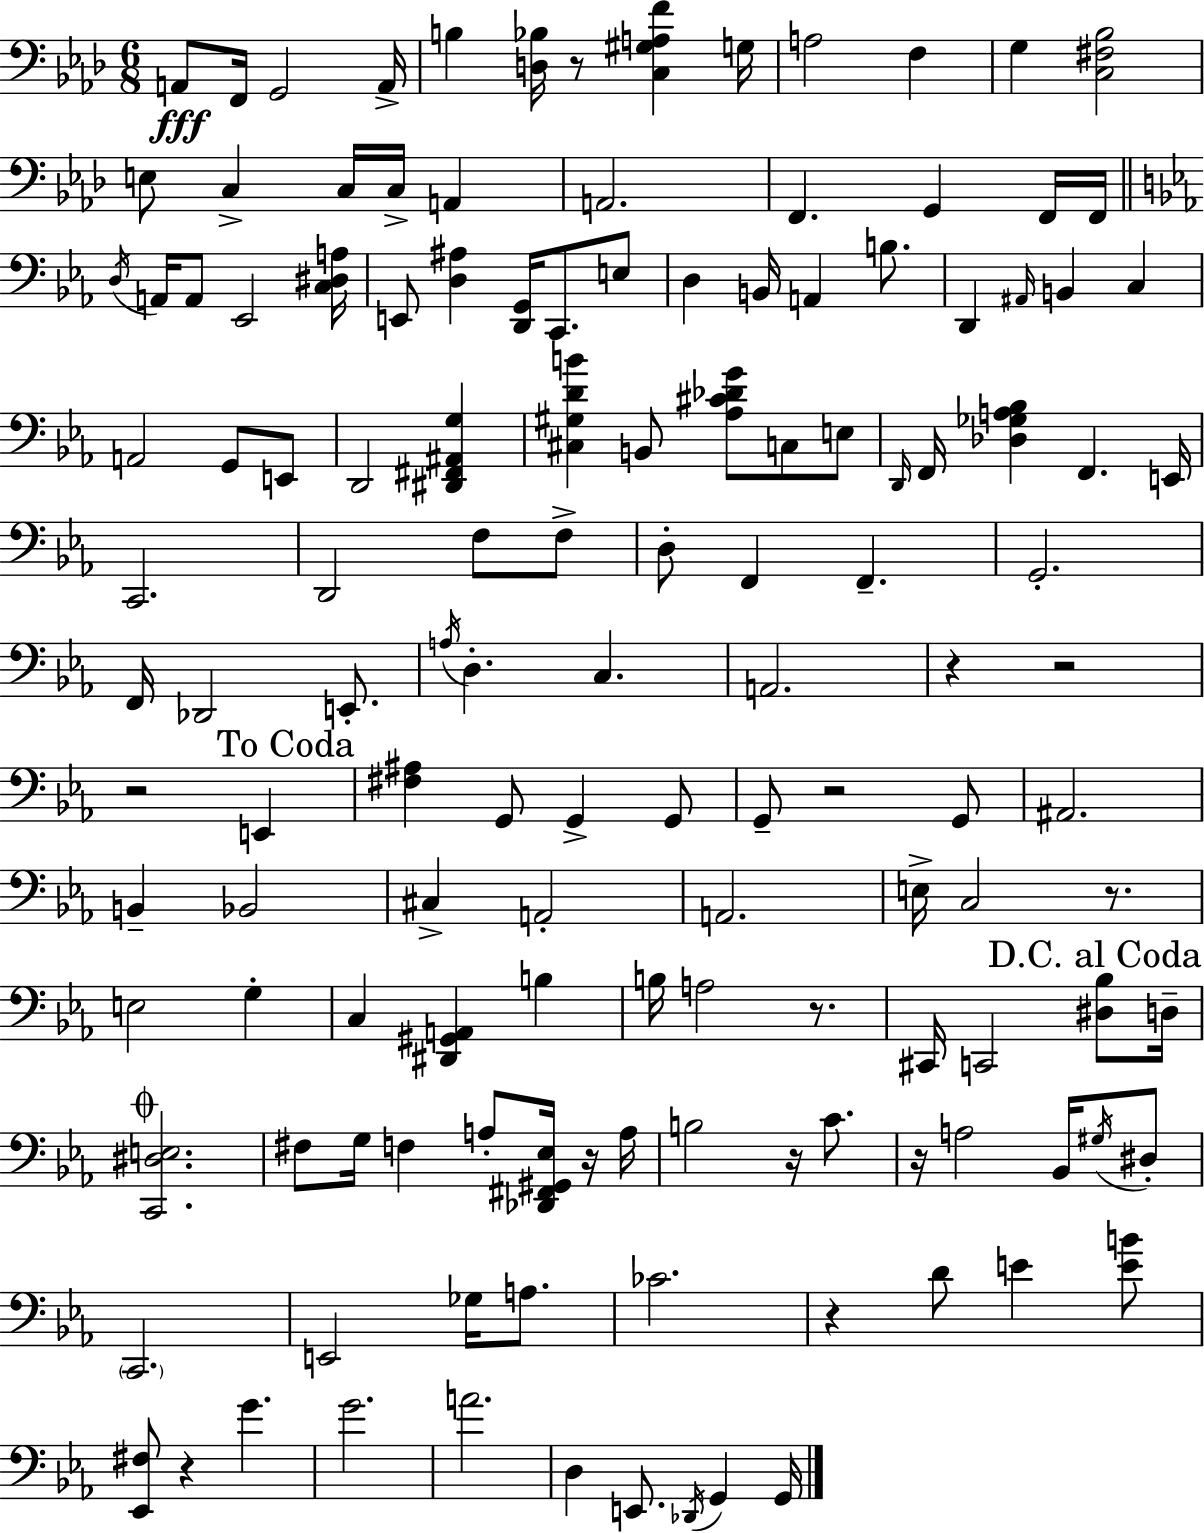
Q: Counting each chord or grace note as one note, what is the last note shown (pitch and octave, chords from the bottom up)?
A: G2